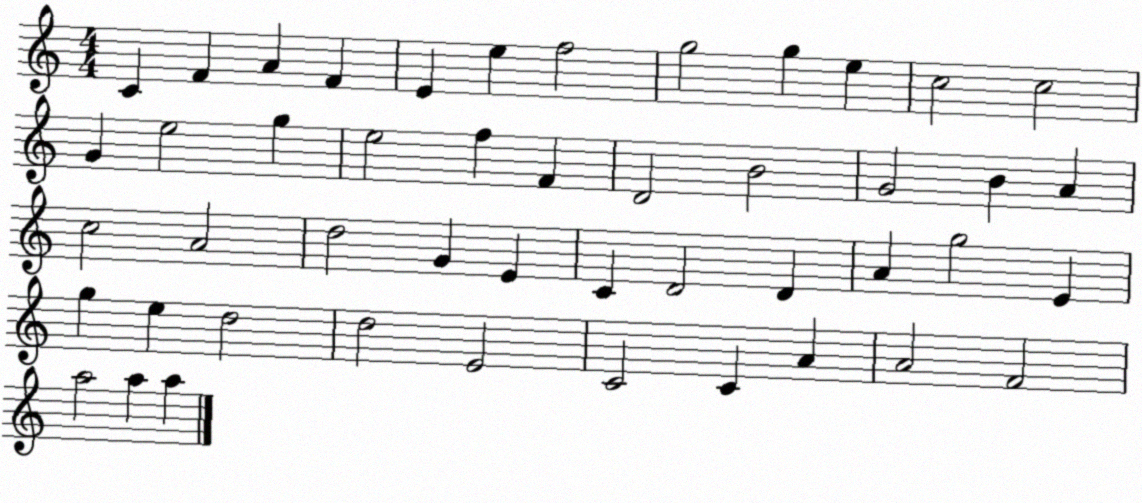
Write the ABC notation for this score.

X:1
T:
M:4/4
L:1/8
K:C
C2 F2 A2 F2 | E2 e2 f4 | g4 g2 e2 | c4 c4 |
G2 e4 g2 | e4 f2 F2 | D4 B4 | G4 B2 A2 |
c4 A4 | d4 G2 E2 | C2 D4 D2 | A2 g4 E2 |
g2 e2 d4 | d4 E4 | C4 C2 A2 | A4 F4 |
a4 a2 a2 |]